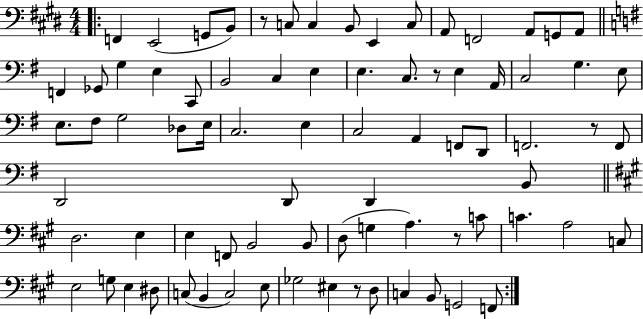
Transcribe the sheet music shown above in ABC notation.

X:1
T:
M:4/4
L:1/8
K:E clef=bass
|: =F,,2 (E,,4 =G,, B,,) | z =C, =C,2 B,, E,,2 =C, | A,, =F,,4 A,, =G,, A,, ||
K:G clef=bass
=F,,2 _G,, =G,2 E,2 C,, | B,,4 C,2 E,2 | E,3 C,3/2 z E,2 A,,/2 | C,4 G,3 E, |
E,3/2 F, G,4 _D, E,/2 | C,6 E,2 | C,4 A,,2 =F,, D,, | =F,,6 z =F,, |
D,,4 D,, D,,2 B,, ||
K:A clef=bass
D,6 E,2 | E,2 =F,, B,,4 B,, | (D, =G,2 A,3) z =C | =C3 A,4 =C, |
E,4 =G, E,2 ^D, | (=C, B,,2 =C,4) E, | _G,4 ^E,2 z D, | =C,2 B,, =G,,4 =F,, :|